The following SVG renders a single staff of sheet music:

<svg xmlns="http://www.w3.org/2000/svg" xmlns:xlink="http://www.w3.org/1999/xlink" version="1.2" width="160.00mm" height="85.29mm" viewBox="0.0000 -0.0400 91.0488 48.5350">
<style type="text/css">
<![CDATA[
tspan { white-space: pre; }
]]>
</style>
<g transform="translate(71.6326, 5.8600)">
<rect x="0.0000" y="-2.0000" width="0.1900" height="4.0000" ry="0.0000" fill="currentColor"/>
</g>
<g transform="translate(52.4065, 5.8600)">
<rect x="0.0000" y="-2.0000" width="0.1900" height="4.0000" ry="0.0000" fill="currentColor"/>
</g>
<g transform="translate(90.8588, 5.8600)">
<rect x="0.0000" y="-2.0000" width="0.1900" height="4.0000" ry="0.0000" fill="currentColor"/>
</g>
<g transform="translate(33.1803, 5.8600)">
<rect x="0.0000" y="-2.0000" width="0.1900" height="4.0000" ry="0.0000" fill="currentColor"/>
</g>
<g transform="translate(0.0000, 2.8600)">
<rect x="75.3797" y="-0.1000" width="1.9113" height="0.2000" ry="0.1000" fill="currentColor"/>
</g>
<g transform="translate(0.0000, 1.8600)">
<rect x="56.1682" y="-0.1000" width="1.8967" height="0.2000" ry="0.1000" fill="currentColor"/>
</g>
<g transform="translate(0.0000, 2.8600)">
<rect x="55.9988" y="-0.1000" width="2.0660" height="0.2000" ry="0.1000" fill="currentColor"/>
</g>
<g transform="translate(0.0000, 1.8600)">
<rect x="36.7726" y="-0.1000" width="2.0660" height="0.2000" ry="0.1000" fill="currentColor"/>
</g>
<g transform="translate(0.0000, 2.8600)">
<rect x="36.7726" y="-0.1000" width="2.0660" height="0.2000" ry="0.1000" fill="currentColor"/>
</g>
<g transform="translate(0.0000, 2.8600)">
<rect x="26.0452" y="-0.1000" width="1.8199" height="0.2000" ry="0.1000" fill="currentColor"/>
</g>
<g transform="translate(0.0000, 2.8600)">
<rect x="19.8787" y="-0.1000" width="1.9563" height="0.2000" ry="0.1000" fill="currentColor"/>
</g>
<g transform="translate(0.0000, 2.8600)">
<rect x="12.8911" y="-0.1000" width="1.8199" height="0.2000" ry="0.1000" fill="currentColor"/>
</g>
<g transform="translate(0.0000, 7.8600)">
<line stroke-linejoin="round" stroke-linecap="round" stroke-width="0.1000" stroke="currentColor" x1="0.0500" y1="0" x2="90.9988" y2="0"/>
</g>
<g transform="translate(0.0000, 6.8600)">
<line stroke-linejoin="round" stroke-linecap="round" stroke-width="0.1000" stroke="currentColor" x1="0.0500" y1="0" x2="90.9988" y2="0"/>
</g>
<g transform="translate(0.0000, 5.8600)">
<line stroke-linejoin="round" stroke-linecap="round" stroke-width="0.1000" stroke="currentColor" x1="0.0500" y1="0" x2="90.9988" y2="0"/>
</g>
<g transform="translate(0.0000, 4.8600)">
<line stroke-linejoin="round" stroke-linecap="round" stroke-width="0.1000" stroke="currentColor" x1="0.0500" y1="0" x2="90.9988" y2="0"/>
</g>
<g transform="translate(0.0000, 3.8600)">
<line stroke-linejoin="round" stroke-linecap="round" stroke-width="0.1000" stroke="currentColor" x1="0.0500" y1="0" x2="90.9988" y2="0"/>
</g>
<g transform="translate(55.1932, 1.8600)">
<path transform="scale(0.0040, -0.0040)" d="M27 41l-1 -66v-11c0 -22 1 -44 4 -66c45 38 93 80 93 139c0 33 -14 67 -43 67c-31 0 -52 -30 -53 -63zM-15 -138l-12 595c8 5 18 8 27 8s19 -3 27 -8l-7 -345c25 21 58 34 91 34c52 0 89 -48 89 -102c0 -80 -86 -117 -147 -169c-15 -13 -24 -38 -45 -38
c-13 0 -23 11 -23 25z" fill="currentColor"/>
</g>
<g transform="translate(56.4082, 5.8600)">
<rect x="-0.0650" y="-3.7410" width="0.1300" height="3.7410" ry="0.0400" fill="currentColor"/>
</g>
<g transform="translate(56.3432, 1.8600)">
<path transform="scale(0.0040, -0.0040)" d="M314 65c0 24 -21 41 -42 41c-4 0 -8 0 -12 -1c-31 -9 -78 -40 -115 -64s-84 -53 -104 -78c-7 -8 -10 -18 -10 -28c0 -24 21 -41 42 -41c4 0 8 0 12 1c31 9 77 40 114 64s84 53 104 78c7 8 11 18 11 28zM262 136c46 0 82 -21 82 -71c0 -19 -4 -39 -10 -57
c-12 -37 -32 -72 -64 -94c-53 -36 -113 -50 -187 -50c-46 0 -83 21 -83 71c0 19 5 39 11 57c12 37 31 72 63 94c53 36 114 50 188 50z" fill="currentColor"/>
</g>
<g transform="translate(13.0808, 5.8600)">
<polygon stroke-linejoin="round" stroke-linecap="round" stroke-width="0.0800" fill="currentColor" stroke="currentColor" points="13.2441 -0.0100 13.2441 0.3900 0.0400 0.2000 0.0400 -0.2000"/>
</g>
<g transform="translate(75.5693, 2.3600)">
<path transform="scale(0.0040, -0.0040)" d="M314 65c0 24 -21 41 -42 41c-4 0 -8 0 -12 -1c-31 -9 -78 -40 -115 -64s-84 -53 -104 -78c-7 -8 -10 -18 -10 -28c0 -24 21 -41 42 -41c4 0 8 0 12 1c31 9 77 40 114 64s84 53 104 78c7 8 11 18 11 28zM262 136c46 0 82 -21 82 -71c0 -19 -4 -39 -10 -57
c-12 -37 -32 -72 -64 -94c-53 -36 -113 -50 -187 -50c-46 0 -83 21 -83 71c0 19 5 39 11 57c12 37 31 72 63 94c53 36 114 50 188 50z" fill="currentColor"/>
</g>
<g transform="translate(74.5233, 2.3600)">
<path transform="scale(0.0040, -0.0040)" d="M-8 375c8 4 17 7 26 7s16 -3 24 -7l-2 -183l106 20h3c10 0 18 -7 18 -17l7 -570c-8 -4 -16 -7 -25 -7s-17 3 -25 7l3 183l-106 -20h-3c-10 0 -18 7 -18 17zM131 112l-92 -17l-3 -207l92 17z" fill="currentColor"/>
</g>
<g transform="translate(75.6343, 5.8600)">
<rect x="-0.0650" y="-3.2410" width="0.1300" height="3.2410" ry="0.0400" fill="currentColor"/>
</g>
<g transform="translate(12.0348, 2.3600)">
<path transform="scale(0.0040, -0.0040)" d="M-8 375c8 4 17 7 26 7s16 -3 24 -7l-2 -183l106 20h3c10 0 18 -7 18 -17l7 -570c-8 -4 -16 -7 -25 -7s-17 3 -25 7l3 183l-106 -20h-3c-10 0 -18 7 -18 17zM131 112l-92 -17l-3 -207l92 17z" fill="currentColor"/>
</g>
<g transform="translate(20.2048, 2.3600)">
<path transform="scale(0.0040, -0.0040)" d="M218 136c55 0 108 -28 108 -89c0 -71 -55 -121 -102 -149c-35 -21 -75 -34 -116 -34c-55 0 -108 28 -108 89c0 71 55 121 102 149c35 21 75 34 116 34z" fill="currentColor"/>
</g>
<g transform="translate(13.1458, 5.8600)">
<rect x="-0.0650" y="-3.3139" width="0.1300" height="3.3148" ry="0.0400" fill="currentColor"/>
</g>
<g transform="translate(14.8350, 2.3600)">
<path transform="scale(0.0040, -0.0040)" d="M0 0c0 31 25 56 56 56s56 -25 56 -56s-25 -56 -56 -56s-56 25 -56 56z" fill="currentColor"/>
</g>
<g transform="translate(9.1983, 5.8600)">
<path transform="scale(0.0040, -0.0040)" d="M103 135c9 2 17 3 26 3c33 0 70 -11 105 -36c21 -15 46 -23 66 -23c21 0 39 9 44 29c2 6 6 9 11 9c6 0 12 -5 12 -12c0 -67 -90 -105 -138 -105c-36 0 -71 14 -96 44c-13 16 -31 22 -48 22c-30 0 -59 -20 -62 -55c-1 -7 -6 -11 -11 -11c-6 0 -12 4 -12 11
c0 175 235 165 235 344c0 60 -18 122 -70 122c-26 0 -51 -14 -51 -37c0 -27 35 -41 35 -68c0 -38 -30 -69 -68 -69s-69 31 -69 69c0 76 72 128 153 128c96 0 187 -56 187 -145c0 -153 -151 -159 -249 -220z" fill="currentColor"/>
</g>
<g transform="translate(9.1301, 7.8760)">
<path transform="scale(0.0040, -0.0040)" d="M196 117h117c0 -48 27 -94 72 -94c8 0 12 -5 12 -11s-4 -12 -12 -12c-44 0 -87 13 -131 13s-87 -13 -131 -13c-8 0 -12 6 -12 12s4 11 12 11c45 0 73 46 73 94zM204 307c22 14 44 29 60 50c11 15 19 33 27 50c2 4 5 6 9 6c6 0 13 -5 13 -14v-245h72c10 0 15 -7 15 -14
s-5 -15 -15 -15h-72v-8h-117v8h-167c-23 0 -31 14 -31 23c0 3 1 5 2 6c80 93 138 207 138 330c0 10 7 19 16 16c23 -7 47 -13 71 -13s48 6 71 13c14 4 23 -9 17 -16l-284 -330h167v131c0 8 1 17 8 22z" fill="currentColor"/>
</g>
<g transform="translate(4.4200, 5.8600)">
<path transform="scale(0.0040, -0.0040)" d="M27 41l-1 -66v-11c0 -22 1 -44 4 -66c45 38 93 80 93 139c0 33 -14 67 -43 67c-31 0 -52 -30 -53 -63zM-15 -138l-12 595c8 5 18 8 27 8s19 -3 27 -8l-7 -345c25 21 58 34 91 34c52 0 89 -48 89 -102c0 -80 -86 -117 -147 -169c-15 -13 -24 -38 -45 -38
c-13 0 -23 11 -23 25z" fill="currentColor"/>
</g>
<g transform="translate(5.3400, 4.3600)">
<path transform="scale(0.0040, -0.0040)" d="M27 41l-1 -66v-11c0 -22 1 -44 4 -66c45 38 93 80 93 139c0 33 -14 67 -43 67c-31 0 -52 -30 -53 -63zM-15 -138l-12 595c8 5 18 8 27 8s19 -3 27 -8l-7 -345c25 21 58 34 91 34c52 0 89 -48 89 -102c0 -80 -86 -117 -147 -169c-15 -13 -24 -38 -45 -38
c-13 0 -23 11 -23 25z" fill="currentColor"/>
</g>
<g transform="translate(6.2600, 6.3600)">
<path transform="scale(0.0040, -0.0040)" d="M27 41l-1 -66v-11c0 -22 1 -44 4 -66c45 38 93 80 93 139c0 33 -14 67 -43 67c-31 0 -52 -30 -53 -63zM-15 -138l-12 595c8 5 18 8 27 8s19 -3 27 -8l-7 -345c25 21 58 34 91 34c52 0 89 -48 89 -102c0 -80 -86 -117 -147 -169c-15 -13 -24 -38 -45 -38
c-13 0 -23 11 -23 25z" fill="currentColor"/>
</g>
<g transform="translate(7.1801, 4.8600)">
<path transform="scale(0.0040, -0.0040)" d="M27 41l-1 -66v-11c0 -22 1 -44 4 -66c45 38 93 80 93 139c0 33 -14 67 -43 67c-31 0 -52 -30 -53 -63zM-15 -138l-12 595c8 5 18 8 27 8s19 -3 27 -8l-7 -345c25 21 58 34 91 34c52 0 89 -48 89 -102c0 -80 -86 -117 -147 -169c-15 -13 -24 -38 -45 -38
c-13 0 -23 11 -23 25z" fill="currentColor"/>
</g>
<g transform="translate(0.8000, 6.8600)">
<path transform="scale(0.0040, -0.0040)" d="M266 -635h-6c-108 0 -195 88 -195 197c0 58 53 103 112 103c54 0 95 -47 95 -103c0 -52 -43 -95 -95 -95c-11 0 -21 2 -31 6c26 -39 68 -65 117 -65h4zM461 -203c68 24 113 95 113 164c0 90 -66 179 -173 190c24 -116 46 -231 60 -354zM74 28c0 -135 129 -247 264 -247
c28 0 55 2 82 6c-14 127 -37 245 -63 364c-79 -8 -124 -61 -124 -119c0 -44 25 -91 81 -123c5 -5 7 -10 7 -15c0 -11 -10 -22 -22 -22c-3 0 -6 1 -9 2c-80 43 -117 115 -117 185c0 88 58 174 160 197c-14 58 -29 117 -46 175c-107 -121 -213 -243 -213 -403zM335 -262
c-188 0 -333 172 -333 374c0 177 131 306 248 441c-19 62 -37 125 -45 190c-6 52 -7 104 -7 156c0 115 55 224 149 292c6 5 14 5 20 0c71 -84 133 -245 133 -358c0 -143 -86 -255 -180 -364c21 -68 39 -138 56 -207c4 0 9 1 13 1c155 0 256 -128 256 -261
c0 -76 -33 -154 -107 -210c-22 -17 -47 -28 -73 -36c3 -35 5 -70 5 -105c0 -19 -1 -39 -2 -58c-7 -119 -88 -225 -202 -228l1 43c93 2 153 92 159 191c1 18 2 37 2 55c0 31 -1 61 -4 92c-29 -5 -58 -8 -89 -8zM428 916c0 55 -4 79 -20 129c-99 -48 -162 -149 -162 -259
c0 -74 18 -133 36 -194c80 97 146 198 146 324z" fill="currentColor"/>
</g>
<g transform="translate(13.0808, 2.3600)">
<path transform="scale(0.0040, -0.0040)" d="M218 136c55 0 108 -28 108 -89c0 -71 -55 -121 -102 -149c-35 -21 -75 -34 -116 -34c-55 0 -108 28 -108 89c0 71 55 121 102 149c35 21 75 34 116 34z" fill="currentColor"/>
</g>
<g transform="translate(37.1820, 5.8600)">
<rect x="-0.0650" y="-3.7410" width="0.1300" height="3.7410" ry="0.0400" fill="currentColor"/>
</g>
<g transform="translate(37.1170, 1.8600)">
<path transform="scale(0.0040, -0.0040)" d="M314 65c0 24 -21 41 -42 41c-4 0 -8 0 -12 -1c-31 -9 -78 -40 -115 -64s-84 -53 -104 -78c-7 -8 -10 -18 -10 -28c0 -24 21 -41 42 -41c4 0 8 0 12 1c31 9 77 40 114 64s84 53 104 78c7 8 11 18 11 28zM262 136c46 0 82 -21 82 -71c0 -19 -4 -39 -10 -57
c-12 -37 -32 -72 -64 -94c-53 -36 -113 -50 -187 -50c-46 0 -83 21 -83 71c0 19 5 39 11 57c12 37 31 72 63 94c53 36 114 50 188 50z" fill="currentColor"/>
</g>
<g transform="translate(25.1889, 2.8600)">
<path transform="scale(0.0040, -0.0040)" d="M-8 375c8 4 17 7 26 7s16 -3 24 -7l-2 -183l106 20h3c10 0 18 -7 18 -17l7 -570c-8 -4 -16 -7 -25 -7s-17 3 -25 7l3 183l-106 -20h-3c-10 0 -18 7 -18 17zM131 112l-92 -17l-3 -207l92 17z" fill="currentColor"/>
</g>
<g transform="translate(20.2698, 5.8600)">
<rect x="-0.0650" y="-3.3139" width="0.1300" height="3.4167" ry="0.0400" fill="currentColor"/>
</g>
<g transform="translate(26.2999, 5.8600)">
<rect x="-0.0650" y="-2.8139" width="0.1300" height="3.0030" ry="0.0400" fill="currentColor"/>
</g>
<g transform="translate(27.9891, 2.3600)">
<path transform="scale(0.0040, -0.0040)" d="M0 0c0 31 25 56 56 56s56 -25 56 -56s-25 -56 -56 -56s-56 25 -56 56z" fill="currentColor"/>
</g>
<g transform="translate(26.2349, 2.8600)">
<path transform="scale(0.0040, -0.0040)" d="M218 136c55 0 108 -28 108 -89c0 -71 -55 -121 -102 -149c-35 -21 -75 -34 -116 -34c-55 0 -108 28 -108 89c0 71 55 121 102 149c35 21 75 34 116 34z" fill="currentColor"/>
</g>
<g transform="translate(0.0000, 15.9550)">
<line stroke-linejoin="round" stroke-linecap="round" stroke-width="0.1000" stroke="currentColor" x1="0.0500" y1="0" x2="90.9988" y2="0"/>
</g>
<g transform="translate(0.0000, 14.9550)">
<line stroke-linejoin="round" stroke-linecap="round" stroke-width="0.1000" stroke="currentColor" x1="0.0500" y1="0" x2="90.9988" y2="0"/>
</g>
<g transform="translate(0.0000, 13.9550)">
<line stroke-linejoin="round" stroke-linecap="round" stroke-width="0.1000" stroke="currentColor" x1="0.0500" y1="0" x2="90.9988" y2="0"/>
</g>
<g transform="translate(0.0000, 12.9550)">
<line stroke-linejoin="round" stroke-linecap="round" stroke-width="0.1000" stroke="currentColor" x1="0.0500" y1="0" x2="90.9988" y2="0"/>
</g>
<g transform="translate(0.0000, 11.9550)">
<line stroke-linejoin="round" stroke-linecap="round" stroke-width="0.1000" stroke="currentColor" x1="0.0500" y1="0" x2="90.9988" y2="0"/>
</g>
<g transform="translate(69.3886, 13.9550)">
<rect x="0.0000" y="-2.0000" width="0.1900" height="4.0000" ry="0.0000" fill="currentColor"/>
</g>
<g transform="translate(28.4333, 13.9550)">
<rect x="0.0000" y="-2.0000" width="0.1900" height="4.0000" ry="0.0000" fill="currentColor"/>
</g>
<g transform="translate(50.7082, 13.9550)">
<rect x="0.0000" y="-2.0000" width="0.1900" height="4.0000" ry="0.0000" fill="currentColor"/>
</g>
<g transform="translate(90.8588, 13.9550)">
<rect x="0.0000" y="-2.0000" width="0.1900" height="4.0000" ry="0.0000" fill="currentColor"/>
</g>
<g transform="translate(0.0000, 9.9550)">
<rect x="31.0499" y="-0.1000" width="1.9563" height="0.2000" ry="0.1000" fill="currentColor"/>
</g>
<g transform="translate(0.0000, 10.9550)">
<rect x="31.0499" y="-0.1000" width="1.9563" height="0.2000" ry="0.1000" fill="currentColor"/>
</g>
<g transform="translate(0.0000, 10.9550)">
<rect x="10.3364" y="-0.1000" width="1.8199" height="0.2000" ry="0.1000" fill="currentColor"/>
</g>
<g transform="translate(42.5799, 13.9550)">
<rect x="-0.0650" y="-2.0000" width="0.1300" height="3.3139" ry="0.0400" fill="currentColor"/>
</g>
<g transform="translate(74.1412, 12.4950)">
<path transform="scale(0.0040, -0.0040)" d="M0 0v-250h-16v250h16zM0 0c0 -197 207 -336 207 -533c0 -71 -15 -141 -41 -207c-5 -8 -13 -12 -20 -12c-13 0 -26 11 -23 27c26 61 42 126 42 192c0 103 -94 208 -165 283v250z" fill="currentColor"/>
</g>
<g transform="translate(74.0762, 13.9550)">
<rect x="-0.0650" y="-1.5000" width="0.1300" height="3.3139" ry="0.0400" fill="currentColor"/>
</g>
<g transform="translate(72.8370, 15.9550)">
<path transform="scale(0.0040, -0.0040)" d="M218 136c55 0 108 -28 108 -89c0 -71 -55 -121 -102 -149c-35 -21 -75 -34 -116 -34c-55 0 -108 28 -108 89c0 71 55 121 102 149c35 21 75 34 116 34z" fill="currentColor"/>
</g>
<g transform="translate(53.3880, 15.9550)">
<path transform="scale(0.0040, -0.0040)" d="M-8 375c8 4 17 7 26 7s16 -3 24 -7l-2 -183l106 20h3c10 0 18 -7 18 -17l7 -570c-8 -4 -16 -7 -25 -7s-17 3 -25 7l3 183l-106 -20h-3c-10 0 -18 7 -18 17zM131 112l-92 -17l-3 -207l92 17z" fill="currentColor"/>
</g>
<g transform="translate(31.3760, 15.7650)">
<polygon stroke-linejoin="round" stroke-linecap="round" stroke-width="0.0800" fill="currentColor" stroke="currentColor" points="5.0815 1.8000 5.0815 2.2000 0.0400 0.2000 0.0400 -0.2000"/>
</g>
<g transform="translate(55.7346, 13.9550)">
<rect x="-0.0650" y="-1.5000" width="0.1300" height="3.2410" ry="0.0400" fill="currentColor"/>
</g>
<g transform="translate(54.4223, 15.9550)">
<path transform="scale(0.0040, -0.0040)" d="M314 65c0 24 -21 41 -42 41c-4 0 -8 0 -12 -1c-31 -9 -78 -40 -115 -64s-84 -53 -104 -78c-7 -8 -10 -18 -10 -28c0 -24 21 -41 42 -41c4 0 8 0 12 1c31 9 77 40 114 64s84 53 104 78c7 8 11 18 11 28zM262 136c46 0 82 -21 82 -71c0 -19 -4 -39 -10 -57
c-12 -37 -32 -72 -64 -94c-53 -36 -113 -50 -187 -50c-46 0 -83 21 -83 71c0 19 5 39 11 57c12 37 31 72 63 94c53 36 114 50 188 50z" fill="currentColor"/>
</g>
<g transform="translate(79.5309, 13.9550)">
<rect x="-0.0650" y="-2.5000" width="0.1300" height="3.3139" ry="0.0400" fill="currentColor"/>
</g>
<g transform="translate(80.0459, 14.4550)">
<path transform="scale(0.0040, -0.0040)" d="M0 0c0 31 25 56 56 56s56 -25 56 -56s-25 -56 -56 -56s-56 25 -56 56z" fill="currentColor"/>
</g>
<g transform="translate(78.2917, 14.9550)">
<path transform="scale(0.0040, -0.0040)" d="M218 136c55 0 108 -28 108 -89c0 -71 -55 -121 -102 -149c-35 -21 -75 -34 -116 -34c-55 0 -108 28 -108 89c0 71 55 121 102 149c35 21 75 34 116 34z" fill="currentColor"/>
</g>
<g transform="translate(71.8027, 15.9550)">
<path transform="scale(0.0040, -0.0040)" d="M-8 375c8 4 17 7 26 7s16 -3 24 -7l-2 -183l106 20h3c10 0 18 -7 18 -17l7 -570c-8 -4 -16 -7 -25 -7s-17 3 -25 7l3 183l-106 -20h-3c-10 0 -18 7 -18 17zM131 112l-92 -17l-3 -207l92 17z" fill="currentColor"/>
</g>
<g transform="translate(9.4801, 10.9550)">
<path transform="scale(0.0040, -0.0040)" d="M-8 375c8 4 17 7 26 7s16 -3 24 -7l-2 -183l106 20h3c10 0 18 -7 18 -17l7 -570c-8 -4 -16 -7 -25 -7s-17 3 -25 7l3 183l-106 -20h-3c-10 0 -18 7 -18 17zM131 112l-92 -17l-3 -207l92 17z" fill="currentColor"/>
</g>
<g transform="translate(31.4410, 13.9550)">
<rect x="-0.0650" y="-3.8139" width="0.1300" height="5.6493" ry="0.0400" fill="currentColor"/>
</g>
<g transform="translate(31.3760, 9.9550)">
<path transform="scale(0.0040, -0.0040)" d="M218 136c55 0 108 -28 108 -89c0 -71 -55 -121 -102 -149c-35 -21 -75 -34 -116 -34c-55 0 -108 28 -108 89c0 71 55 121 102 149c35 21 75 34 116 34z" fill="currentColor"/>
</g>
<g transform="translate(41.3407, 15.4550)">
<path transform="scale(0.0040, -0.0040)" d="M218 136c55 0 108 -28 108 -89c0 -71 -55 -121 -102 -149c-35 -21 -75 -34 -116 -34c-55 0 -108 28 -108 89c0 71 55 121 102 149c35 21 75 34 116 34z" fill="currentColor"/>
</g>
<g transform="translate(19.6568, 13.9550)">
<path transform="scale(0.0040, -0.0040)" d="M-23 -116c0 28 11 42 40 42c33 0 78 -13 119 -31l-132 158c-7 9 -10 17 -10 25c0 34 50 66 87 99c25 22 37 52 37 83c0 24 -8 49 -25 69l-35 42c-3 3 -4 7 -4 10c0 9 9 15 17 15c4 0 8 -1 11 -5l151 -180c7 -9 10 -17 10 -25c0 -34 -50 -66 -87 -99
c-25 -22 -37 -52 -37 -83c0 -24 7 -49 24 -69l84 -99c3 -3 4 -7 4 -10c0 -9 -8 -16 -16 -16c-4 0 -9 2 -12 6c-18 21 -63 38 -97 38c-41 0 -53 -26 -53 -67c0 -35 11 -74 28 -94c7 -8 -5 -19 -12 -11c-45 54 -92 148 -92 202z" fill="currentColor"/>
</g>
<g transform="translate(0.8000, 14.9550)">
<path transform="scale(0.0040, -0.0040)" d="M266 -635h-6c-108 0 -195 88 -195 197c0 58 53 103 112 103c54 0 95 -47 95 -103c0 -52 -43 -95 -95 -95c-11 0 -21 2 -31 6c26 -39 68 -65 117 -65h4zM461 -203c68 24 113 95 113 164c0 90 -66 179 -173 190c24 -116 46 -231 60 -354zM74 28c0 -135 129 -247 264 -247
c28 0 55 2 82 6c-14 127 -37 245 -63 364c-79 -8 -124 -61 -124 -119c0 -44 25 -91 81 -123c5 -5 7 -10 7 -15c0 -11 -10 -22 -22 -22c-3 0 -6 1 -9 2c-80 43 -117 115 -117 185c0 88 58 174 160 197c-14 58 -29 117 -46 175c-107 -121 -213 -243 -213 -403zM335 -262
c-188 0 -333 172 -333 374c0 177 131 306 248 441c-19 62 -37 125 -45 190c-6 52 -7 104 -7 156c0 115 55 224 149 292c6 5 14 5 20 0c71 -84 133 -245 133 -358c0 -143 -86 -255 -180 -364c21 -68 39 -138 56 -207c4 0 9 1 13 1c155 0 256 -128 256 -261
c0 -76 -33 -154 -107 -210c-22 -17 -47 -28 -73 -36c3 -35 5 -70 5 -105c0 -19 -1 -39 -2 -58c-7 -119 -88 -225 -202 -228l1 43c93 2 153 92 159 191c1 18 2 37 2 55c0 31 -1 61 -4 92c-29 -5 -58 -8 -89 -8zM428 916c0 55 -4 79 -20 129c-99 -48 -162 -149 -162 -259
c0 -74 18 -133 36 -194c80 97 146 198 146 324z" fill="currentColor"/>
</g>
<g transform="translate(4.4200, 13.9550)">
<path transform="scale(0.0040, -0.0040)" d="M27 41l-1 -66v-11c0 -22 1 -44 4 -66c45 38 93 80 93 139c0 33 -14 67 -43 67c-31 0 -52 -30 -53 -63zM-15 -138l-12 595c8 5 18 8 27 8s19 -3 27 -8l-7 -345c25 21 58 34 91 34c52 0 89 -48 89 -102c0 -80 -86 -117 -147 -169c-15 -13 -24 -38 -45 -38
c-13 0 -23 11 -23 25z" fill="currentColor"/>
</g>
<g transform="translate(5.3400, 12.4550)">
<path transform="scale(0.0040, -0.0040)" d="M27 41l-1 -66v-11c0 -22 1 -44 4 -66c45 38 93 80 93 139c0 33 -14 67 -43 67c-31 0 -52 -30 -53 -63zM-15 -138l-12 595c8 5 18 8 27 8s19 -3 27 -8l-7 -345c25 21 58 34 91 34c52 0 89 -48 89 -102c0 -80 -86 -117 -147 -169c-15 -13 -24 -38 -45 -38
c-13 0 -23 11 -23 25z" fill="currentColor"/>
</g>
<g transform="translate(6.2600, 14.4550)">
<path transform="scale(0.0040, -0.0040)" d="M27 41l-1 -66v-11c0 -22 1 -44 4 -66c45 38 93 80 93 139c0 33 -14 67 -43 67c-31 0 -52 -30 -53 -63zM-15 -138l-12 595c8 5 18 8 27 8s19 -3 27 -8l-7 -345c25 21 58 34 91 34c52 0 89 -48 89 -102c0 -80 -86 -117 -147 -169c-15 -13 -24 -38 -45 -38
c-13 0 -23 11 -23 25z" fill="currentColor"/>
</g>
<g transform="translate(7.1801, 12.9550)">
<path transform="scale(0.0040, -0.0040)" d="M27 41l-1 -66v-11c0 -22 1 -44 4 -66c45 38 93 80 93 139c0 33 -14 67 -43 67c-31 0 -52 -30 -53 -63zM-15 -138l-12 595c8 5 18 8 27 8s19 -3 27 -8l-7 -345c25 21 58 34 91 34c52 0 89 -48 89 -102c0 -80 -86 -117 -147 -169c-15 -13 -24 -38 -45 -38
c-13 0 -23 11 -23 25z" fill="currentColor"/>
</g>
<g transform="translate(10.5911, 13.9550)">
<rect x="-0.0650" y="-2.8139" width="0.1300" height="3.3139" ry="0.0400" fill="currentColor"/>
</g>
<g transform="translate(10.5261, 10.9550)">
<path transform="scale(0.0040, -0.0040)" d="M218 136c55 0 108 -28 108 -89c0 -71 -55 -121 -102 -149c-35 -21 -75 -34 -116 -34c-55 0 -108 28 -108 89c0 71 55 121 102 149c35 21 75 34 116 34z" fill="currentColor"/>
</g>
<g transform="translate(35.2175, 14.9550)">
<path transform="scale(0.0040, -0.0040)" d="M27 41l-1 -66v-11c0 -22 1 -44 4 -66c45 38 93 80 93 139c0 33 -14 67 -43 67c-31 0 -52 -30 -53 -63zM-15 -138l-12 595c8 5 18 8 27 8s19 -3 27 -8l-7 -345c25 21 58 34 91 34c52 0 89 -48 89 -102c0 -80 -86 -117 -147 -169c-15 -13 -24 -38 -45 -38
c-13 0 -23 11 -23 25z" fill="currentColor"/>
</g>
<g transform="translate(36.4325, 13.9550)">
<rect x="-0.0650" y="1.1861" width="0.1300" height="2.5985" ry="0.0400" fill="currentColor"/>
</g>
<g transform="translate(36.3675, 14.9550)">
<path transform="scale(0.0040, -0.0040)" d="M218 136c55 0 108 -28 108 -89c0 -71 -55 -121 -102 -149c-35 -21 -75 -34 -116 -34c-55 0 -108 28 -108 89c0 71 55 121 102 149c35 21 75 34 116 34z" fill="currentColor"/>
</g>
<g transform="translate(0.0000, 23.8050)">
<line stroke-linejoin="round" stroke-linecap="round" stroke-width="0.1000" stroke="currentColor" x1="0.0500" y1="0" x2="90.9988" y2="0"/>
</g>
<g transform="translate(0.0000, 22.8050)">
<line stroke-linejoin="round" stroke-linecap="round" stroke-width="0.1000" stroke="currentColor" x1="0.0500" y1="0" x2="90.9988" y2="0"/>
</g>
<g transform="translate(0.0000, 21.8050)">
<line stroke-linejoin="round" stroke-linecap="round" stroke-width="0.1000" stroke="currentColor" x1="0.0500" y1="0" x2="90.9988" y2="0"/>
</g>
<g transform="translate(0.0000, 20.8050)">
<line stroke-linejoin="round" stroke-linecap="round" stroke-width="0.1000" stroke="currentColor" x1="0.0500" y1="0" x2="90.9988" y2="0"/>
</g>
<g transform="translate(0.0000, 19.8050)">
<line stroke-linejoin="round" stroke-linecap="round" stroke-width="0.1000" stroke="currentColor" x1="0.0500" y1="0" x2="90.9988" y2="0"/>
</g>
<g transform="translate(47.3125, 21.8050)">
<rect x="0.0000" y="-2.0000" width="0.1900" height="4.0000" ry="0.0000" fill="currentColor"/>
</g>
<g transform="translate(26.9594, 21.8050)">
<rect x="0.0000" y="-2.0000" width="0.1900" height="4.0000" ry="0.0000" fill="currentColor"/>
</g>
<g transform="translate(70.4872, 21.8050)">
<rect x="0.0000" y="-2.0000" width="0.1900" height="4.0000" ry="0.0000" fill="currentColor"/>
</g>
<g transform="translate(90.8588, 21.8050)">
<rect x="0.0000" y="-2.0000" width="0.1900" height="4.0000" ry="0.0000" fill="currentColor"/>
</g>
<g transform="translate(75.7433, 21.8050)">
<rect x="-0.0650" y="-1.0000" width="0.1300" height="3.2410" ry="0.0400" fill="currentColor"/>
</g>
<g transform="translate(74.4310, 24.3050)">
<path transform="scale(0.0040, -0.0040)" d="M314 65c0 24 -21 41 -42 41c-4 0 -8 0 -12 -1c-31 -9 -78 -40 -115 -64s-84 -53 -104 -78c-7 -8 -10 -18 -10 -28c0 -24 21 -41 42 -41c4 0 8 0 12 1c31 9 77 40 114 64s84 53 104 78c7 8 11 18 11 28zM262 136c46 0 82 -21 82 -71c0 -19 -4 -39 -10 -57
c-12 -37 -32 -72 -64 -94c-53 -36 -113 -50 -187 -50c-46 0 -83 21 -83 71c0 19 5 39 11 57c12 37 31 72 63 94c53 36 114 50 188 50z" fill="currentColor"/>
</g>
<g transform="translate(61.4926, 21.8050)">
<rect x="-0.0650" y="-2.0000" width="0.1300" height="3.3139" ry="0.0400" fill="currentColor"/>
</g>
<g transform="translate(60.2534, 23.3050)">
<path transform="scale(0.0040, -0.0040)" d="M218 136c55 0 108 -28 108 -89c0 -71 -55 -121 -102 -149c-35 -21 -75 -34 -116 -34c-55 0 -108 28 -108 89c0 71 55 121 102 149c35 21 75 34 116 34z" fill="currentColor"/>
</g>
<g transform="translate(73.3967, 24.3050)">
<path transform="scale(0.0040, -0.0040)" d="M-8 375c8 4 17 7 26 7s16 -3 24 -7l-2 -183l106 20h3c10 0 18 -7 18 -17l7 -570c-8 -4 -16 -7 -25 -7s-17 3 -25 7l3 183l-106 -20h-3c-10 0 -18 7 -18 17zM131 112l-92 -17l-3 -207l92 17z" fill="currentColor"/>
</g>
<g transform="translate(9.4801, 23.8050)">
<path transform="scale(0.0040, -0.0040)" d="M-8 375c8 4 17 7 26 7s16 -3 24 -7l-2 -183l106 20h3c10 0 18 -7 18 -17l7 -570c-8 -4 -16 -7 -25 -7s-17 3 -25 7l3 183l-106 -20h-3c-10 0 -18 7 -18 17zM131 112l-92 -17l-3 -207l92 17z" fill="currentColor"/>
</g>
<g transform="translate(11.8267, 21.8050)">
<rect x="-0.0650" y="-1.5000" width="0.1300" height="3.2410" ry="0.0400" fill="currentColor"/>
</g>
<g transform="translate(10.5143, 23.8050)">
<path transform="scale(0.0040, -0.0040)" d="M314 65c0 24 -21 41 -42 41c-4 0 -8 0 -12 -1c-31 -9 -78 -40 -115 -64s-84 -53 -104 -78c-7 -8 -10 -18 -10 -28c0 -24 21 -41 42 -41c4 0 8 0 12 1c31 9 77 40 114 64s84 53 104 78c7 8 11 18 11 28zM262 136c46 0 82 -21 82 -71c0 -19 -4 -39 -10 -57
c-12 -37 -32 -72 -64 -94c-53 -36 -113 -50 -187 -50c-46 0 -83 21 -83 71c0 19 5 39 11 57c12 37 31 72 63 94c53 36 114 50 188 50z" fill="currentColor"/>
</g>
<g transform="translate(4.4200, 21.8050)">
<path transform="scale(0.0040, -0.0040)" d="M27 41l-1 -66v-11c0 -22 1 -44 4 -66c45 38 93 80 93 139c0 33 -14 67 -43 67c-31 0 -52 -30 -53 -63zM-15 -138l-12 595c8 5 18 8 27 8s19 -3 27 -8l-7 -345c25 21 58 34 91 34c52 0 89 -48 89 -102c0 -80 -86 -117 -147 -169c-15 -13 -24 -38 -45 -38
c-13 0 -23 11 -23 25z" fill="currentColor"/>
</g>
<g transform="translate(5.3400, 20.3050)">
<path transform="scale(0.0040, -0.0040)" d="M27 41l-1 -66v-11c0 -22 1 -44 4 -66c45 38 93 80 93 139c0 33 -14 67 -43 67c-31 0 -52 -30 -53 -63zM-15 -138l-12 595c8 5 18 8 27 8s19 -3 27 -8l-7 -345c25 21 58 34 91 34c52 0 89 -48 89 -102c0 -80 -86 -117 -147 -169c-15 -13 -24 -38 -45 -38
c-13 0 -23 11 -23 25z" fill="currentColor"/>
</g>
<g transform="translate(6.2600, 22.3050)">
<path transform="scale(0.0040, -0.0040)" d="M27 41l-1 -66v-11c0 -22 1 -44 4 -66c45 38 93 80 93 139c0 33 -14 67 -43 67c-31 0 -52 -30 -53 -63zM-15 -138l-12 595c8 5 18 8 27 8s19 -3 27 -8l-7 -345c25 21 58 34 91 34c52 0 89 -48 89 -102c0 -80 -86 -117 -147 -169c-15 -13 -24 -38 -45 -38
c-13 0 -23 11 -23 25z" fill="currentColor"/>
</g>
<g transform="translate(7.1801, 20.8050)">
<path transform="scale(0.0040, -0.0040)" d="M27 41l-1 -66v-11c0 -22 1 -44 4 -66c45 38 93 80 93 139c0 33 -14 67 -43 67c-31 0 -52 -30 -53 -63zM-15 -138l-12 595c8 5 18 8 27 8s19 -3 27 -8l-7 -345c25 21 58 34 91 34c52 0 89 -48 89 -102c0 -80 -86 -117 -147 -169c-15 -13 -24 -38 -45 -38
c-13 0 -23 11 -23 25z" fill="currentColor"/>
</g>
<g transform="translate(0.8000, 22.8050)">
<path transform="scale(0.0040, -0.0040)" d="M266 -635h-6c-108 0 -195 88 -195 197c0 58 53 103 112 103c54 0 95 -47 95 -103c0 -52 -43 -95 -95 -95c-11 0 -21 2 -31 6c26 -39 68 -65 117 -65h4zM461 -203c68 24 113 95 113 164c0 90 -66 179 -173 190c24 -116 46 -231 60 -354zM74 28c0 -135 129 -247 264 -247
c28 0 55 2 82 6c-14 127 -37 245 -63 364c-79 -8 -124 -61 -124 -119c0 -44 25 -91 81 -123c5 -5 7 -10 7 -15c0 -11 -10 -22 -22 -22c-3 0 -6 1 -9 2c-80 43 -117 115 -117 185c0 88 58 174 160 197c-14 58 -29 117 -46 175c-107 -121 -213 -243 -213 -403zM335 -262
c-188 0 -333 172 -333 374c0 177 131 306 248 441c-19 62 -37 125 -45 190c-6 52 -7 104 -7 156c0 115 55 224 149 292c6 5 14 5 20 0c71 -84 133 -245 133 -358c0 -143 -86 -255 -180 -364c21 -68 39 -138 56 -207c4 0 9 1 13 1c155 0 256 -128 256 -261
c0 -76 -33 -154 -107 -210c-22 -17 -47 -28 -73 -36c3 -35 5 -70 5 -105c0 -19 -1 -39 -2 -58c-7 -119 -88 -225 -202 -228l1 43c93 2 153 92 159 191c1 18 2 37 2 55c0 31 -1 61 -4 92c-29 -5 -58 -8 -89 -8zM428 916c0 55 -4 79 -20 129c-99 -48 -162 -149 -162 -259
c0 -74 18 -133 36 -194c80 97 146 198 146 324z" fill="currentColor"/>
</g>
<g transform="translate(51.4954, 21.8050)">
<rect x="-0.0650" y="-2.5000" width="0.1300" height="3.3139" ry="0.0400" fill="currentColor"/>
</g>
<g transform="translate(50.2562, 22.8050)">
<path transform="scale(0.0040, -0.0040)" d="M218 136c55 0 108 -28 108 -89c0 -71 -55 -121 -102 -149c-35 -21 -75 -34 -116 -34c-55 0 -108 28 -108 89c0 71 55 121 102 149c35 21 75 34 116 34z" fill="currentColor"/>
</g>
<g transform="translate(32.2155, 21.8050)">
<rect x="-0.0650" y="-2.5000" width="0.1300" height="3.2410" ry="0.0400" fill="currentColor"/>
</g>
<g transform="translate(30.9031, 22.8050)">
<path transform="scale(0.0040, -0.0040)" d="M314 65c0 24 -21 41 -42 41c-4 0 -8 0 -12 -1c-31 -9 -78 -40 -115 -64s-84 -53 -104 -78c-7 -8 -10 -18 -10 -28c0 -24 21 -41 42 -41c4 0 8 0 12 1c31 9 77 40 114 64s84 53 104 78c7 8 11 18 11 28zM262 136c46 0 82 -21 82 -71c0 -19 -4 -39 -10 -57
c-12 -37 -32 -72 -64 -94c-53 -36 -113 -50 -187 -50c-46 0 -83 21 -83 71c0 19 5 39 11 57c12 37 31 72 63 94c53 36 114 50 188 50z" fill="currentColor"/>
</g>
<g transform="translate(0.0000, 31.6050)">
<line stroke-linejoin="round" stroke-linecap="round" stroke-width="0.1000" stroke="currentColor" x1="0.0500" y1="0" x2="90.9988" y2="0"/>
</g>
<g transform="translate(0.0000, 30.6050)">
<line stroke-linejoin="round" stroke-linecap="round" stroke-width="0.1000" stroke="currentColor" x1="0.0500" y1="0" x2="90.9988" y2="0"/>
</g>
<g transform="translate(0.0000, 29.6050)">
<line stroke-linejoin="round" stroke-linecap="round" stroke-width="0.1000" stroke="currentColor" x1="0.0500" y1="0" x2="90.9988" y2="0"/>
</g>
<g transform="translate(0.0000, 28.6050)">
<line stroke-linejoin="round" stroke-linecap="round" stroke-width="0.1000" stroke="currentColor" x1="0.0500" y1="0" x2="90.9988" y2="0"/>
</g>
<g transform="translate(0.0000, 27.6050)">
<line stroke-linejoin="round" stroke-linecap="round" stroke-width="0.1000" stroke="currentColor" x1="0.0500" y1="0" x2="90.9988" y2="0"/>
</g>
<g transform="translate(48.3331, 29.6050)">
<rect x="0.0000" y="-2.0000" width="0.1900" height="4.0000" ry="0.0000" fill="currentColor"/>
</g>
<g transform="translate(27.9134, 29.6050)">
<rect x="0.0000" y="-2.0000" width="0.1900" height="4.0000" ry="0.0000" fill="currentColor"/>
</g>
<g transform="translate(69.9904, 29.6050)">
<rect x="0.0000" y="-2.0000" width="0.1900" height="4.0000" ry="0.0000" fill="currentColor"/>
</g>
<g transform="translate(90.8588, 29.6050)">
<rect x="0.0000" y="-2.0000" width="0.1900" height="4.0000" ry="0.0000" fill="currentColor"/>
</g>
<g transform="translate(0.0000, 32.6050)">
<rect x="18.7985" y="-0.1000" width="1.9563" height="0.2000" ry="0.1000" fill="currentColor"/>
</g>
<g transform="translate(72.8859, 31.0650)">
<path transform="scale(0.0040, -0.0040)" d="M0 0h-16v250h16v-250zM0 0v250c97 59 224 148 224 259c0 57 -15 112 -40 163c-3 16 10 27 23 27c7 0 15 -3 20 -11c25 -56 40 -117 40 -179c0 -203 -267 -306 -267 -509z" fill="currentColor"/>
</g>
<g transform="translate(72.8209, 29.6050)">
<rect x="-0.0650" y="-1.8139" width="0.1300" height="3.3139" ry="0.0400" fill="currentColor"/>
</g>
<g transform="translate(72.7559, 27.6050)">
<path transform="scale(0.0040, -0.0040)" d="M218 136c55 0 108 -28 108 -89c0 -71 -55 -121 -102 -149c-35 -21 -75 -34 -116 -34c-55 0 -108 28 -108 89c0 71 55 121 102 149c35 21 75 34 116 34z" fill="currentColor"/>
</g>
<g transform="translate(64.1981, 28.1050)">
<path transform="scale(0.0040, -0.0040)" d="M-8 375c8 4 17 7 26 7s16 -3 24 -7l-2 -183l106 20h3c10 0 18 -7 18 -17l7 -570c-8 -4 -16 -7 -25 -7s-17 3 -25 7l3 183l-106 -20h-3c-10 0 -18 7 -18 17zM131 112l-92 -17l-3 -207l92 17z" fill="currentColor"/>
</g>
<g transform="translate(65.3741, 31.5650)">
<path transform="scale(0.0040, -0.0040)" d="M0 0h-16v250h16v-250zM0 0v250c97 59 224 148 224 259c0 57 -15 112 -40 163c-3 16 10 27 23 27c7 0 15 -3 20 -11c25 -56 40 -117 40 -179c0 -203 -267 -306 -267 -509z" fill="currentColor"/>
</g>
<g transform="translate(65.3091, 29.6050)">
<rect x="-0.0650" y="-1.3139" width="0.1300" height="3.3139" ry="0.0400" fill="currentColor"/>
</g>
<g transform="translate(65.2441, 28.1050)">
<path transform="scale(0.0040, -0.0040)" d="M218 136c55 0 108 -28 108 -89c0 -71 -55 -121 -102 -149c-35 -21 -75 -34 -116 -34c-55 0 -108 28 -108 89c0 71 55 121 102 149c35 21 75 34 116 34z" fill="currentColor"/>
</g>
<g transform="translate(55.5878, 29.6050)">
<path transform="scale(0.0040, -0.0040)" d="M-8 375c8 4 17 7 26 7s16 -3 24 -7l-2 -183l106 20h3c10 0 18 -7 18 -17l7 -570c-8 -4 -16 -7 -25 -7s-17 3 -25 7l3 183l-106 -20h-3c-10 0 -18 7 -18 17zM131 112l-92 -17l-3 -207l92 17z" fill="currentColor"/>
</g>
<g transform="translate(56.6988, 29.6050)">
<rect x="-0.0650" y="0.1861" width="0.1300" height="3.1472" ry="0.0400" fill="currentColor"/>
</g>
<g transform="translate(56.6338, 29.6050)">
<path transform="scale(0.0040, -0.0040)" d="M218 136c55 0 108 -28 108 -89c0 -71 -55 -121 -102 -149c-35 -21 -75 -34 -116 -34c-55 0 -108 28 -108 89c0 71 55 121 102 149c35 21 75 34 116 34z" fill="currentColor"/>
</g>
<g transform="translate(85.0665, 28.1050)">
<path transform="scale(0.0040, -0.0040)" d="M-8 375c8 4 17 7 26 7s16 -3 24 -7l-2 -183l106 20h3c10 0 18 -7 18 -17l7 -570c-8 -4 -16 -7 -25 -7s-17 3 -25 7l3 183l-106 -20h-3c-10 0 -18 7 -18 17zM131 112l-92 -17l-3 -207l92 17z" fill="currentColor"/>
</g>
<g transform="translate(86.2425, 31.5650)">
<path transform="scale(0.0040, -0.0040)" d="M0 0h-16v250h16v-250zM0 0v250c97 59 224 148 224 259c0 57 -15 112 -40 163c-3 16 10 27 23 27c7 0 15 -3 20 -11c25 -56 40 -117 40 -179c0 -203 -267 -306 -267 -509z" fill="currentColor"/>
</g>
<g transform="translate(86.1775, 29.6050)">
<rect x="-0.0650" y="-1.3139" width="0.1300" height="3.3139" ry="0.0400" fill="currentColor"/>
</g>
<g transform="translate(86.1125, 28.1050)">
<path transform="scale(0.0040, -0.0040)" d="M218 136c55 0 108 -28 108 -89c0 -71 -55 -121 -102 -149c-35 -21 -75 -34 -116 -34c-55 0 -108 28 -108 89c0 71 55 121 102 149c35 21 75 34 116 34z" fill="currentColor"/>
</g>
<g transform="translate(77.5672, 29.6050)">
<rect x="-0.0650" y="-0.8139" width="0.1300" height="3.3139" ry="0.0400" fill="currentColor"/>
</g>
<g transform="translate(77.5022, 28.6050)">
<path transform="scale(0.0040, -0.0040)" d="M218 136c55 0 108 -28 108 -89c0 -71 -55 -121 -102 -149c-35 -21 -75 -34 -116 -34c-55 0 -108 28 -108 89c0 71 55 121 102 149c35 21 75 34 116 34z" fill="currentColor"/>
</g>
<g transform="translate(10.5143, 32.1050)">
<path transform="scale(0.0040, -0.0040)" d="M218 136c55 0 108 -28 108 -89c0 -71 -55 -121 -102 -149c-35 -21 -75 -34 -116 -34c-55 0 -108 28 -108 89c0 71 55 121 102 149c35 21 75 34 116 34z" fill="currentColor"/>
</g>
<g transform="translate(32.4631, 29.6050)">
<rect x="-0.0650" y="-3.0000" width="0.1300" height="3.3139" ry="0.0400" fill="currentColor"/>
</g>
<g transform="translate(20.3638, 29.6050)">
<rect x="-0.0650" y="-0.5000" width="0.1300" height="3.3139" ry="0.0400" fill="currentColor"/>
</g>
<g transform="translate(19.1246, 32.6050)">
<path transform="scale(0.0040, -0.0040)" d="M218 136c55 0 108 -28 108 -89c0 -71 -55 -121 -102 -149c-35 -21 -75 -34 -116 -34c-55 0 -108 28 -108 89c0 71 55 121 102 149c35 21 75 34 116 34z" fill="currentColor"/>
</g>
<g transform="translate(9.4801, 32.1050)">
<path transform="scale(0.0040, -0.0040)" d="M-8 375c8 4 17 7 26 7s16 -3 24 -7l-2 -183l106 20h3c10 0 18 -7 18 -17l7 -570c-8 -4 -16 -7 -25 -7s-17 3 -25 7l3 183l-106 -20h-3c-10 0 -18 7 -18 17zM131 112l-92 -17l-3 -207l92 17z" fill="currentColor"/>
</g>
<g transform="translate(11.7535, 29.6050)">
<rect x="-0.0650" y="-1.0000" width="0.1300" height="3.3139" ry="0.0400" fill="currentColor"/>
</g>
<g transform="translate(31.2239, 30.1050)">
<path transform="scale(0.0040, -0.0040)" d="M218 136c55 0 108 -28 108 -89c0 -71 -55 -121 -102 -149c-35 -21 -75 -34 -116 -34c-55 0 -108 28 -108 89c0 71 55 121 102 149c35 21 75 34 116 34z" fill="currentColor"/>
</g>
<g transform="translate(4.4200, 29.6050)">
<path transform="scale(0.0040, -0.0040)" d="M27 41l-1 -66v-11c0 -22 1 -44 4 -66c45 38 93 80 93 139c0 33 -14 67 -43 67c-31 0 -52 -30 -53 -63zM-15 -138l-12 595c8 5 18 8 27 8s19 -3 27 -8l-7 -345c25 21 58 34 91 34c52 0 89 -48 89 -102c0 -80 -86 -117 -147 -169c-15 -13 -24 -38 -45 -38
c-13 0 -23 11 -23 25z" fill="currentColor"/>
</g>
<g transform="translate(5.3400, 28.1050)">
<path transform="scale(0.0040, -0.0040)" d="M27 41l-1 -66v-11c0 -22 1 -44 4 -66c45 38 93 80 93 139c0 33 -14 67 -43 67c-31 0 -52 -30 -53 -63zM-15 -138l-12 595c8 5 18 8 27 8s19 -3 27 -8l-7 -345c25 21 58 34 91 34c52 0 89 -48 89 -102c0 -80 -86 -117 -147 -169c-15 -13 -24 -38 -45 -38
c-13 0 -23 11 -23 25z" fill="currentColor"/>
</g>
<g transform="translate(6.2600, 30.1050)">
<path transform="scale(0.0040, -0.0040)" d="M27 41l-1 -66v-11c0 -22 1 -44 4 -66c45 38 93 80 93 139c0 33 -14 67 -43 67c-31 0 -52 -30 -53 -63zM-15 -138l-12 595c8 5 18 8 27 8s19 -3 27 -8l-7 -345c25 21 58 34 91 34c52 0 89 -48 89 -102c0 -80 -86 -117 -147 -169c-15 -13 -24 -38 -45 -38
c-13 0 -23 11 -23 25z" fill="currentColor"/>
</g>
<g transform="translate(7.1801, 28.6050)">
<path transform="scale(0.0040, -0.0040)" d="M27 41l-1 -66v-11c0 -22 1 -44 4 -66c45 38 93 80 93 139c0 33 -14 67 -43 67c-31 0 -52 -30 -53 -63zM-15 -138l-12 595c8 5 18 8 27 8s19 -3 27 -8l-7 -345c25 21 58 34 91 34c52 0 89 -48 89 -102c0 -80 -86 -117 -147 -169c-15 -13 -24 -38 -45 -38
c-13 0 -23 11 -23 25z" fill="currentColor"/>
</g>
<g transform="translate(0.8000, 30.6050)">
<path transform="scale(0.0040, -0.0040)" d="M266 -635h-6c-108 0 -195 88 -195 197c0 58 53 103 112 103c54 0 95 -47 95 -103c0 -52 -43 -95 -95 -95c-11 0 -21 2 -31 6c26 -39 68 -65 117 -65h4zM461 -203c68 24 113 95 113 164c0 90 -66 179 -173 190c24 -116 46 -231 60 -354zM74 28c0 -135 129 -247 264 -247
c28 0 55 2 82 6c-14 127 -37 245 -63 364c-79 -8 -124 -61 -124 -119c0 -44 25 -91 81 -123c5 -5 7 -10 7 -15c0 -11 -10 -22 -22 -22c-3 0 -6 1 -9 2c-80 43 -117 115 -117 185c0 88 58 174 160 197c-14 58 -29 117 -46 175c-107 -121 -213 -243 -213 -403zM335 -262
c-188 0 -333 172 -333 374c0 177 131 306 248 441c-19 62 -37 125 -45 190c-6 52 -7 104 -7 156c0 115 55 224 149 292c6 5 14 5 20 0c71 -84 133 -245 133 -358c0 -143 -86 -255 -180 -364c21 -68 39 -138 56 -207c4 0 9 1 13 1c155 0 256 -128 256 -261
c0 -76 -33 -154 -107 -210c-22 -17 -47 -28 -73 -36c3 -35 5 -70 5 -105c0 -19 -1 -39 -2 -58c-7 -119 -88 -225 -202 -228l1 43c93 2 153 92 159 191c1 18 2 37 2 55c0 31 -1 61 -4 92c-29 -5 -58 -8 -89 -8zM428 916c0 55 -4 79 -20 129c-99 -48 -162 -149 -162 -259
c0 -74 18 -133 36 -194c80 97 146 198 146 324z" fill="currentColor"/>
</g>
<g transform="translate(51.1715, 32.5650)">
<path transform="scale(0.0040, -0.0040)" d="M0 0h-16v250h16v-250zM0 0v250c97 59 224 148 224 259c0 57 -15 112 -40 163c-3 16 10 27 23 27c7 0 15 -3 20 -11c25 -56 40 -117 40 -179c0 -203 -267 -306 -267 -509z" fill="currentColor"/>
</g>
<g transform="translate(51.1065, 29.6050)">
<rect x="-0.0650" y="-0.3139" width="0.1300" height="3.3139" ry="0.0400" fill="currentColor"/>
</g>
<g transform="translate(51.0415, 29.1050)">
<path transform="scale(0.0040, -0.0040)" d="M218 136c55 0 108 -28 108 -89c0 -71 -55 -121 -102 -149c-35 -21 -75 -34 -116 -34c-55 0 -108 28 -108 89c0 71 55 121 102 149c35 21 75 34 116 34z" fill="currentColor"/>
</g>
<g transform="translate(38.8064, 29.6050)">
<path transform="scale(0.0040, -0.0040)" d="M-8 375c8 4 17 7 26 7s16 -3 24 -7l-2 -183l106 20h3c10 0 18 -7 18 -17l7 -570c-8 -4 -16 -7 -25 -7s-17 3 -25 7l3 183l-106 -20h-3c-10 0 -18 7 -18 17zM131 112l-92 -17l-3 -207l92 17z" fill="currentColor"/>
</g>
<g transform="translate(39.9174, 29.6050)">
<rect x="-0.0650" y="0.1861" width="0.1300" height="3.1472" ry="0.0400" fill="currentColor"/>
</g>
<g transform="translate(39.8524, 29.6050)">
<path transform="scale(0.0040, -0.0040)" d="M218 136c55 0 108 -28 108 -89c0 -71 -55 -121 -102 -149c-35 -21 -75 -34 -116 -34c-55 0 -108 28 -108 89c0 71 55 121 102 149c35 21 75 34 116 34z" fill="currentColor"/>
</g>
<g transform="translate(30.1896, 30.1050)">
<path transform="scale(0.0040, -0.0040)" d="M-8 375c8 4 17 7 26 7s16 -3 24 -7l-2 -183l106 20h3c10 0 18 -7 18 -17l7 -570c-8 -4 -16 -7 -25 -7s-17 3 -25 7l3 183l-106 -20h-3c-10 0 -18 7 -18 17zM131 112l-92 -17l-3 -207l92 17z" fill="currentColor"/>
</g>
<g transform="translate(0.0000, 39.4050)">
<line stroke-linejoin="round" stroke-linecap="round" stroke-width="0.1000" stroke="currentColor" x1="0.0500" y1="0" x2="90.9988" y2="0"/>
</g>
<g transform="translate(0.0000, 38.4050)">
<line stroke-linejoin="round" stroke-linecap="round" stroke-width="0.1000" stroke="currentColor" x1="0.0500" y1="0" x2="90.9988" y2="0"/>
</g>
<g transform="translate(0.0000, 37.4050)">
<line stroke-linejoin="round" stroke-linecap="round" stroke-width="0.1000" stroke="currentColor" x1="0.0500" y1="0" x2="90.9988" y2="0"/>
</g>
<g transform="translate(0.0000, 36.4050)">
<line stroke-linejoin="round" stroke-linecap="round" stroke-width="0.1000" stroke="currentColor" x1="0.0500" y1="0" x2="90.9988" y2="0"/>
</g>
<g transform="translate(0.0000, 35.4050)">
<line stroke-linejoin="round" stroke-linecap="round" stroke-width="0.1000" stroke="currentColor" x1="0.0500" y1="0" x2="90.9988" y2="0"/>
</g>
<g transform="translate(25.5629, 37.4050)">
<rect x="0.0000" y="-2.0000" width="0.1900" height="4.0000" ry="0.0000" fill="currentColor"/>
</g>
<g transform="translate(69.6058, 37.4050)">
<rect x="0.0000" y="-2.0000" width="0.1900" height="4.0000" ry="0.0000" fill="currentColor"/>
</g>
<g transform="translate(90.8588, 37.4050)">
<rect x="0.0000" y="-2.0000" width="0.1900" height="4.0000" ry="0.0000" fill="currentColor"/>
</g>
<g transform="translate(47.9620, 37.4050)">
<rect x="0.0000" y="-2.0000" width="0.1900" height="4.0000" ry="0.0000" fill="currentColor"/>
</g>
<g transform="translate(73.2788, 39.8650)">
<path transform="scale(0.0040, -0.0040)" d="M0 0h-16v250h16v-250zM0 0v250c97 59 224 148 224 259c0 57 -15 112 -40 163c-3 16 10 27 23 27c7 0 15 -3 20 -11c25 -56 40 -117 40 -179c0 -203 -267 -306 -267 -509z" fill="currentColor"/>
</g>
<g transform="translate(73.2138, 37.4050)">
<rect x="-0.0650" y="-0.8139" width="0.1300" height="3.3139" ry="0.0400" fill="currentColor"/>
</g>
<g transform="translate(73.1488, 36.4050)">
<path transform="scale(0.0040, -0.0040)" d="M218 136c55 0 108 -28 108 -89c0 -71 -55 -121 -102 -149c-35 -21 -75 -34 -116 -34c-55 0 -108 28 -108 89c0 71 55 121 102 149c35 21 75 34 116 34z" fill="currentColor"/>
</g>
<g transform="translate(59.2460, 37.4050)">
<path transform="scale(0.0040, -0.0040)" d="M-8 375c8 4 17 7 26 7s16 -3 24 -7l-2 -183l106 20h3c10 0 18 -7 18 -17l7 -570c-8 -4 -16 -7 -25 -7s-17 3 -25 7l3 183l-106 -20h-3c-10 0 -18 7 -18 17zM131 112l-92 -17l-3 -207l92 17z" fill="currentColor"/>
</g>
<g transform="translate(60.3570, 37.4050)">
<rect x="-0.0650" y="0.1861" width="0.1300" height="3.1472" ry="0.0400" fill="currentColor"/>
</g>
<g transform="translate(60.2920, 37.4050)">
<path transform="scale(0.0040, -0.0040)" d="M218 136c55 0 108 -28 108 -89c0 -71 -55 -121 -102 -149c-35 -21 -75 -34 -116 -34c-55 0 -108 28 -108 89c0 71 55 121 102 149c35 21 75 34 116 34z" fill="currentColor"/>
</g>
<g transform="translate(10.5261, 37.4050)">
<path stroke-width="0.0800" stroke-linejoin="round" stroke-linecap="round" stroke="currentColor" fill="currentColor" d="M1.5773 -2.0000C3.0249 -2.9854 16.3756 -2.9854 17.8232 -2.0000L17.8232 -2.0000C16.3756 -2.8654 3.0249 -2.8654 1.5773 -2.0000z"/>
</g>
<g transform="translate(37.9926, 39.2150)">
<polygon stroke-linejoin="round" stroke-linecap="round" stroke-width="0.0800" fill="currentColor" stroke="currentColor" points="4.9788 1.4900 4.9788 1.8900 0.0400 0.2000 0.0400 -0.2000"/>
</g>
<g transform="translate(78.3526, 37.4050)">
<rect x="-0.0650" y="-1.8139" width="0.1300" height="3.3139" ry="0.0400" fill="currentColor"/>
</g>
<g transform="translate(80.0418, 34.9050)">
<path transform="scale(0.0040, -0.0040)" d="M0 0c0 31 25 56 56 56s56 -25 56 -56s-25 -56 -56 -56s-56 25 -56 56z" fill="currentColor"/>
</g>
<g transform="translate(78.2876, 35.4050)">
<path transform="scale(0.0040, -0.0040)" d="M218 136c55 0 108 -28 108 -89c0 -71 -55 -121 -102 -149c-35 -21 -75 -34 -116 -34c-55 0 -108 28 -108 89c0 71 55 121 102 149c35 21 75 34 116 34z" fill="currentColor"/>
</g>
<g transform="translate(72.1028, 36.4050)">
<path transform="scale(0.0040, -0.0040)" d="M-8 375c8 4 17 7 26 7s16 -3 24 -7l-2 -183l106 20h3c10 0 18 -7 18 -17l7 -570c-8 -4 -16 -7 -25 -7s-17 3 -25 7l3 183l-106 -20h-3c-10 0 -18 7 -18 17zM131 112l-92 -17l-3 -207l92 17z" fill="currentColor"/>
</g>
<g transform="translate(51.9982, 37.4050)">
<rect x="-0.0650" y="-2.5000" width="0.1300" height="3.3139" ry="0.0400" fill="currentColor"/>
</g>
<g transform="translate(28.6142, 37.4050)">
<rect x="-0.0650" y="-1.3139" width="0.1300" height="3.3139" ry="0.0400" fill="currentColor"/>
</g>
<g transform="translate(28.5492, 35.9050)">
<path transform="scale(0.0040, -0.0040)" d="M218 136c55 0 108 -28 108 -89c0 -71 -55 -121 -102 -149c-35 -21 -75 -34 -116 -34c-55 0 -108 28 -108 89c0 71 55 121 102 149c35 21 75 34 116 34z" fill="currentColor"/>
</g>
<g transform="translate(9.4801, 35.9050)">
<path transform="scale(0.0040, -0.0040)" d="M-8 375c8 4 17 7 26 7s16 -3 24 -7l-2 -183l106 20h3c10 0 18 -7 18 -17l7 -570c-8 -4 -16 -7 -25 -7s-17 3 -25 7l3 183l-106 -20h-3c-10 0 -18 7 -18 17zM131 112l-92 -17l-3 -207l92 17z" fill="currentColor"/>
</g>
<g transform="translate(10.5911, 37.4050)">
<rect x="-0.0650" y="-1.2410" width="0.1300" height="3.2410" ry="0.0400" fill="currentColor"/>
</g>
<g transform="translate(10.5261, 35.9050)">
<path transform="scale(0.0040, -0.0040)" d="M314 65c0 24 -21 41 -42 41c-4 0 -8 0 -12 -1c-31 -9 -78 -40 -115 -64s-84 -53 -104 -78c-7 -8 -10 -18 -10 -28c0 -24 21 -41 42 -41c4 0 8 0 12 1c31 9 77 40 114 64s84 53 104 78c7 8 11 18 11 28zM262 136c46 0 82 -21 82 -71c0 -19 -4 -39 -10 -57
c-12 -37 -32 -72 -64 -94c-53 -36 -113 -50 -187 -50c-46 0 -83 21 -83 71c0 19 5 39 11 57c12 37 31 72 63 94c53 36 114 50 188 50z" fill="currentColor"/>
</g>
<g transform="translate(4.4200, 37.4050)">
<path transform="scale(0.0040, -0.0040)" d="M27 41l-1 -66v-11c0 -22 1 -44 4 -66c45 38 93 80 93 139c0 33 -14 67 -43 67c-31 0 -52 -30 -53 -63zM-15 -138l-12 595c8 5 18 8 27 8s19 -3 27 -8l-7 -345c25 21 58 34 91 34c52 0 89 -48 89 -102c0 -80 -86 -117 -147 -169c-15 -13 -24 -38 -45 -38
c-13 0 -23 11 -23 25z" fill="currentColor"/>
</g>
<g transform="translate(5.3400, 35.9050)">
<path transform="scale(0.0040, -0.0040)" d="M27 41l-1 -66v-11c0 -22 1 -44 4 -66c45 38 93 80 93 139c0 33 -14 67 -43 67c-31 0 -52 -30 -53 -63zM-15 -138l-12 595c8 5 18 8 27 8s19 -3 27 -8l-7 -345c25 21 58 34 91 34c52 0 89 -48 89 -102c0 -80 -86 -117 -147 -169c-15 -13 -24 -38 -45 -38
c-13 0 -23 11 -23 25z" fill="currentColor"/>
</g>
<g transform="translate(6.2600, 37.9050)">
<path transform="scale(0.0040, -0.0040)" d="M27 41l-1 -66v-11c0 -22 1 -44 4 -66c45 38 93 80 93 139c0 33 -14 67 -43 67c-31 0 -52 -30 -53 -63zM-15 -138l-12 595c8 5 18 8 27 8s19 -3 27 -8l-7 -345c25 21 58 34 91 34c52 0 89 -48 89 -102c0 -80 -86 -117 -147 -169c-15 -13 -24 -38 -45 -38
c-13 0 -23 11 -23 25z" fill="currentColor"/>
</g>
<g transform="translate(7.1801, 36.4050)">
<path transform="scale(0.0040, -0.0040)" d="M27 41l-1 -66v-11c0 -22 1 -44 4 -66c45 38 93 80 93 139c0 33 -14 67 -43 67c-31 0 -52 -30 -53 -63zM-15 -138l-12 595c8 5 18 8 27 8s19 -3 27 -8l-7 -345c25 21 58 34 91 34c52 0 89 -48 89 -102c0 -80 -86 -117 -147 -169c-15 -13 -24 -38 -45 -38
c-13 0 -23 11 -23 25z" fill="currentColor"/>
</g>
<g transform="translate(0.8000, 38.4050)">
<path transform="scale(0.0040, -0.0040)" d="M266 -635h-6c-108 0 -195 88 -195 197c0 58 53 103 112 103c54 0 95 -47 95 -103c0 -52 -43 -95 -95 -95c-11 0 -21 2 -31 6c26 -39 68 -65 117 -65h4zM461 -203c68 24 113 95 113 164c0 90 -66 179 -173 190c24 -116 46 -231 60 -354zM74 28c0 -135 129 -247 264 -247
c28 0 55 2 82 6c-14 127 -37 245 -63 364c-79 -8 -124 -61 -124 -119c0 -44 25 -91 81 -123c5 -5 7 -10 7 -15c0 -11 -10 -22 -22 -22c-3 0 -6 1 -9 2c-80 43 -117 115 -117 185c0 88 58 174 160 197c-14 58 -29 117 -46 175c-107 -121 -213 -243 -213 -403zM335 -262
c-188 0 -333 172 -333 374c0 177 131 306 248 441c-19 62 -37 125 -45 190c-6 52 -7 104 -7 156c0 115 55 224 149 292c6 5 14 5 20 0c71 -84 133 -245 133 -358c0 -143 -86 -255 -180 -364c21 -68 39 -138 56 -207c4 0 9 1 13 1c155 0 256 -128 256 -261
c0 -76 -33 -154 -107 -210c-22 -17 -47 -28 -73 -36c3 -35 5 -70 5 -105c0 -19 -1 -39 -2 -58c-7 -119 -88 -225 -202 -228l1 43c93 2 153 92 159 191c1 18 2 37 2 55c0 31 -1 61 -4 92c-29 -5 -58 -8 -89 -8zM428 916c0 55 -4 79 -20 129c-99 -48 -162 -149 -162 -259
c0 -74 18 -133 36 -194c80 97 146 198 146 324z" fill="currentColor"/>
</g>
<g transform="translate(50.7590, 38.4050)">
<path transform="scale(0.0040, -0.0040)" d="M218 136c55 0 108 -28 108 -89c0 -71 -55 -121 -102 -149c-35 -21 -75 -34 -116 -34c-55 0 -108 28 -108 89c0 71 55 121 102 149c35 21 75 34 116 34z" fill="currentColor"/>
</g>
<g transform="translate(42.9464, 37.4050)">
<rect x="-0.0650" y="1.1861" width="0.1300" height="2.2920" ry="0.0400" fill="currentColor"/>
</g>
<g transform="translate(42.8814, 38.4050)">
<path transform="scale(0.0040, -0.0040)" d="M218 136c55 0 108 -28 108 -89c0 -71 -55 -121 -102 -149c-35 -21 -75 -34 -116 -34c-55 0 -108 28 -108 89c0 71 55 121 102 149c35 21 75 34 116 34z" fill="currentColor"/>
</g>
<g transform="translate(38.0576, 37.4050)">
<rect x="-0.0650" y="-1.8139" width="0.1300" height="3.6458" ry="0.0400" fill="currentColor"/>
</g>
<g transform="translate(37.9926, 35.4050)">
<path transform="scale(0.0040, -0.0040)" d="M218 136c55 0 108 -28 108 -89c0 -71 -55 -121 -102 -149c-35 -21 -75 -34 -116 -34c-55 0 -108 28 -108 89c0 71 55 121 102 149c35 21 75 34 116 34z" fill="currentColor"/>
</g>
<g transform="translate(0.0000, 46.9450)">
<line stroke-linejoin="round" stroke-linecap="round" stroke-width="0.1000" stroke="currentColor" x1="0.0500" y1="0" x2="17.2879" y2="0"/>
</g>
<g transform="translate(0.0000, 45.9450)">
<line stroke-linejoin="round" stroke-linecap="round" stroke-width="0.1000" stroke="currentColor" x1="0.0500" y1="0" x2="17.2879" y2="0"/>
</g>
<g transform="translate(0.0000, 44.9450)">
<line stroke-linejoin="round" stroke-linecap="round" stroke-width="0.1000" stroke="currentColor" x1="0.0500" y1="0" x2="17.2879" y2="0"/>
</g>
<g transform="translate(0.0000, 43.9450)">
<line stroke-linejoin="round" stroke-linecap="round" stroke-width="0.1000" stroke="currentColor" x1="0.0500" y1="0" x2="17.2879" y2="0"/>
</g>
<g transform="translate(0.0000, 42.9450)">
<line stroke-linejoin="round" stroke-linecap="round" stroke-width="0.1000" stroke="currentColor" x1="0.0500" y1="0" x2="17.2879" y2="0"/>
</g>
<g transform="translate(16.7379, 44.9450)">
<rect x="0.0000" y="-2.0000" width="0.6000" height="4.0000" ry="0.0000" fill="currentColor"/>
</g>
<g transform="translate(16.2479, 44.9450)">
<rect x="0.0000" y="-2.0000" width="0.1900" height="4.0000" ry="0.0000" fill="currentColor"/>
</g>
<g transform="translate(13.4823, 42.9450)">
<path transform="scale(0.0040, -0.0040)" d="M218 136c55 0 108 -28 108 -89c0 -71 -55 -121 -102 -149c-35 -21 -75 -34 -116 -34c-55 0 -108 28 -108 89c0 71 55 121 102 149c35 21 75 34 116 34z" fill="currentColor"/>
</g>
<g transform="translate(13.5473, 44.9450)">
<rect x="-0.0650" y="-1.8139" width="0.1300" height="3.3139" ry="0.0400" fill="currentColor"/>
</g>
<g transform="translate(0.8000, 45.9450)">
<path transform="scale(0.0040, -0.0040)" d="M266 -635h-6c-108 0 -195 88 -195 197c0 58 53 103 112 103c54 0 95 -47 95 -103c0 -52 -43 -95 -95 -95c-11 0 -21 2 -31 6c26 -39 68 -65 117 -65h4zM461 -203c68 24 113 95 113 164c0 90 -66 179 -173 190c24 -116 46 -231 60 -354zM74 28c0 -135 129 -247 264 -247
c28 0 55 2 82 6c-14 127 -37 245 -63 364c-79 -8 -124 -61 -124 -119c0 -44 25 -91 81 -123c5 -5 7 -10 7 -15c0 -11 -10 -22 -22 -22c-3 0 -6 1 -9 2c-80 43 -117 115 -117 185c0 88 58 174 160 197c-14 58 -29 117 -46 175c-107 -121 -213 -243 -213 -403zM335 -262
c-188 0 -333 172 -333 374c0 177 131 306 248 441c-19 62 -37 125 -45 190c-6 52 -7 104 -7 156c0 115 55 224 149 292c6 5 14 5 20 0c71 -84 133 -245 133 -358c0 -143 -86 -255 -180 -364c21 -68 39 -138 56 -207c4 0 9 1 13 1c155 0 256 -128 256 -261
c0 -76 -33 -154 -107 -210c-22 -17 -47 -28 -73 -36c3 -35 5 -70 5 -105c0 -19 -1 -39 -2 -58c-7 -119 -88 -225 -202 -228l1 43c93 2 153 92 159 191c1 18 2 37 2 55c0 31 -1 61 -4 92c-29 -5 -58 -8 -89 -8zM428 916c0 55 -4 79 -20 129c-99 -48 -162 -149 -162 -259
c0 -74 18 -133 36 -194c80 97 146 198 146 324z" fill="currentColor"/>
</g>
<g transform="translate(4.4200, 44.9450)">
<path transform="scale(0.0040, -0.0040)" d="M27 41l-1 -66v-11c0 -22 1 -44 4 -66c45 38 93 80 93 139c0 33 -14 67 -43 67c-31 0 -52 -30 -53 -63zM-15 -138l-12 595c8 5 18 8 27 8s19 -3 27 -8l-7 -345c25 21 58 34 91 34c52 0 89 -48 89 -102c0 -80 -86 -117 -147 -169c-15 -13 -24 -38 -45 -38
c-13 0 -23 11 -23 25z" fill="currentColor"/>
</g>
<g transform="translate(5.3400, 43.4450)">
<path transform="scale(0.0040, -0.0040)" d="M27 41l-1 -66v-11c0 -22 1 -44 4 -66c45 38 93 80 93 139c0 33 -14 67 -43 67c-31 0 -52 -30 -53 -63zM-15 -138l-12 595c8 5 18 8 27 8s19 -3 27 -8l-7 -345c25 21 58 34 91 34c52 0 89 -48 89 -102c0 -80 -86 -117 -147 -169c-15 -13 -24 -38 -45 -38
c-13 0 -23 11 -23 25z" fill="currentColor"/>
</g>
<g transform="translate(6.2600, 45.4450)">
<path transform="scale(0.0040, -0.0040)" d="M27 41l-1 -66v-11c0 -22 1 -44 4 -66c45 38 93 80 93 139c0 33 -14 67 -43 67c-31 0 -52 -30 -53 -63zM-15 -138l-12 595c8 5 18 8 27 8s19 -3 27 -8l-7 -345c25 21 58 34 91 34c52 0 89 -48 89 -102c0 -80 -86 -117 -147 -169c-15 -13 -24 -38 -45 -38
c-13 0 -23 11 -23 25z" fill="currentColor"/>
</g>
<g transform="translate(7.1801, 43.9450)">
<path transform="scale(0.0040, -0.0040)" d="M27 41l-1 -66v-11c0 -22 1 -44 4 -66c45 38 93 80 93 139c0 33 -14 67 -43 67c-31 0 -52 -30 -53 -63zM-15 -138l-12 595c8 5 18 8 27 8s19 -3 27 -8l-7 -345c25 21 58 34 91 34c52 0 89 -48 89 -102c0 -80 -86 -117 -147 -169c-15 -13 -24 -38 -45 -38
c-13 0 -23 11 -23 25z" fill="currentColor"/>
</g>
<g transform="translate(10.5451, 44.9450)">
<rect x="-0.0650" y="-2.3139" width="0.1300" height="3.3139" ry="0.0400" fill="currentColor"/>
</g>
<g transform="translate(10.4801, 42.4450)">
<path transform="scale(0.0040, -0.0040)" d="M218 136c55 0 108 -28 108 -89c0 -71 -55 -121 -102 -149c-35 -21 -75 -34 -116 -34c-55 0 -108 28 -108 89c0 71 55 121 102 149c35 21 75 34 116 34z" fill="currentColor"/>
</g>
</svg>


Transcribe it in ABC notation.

X:1
T:
M:2/4
L:1/8
K:Ab
=b3/2 =b =a3/2 | c'4 | _c'4 | =b4 |
=a2 z2 | c' _G F2 | =E4 | =E G3 |
=E4 | G4 | G2 F2 | =D4 |
=D2 C2 | =A2 =B2 | c =B2 =e | f d2 =e |
=e4- | =e2 f G | G2 =B2 | =d f3 |
g2 f2 |]